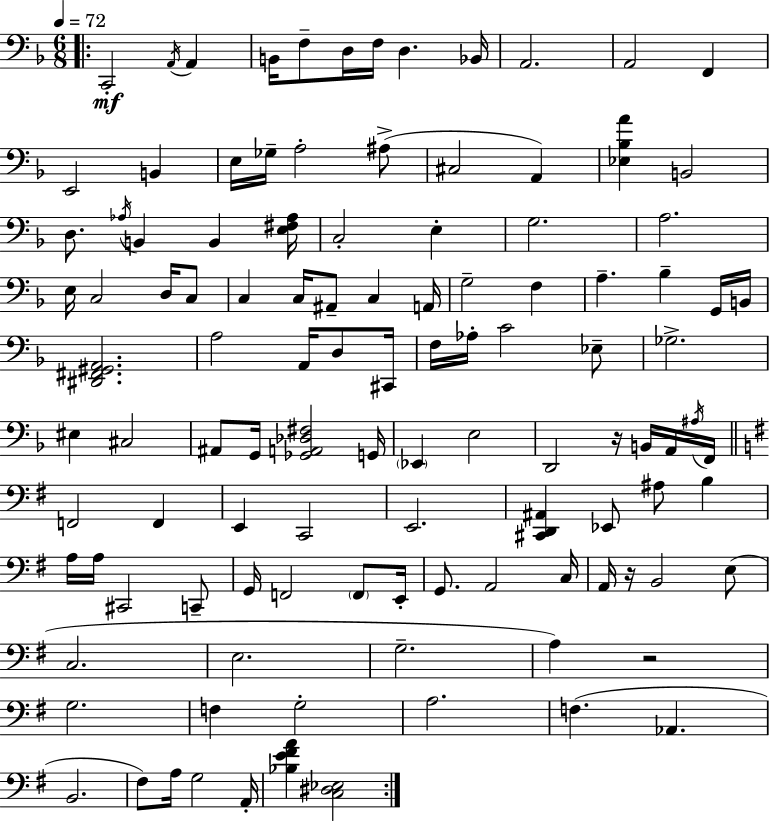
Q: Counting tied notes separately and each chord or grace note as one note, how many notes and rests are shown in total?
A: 112